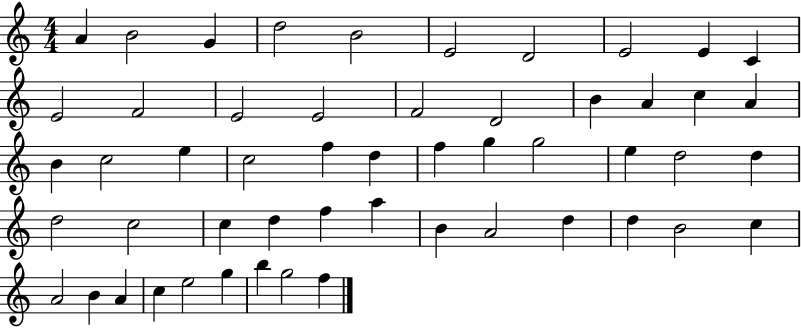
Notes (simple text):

A4/q B4/h G4/q D5/h B4/h E4/h D4/h E4/h E4/q C4/q E4/h F4/h E4/h E4/h F4/h D4/h B4/q A4/q C5/q A4/q B4/q C5/h E5/q C5/h F5/q D5/q F5/q G5/q G5/h E5/q D5/h D5/q D5/h C5/h C5/q D5/q F5/q A5/q B4/q A4/h D5/q D5/q B4/h C5/q A4/h B4/q A4/q C5/q E5/h G5/q B5/q G5/h F5/q